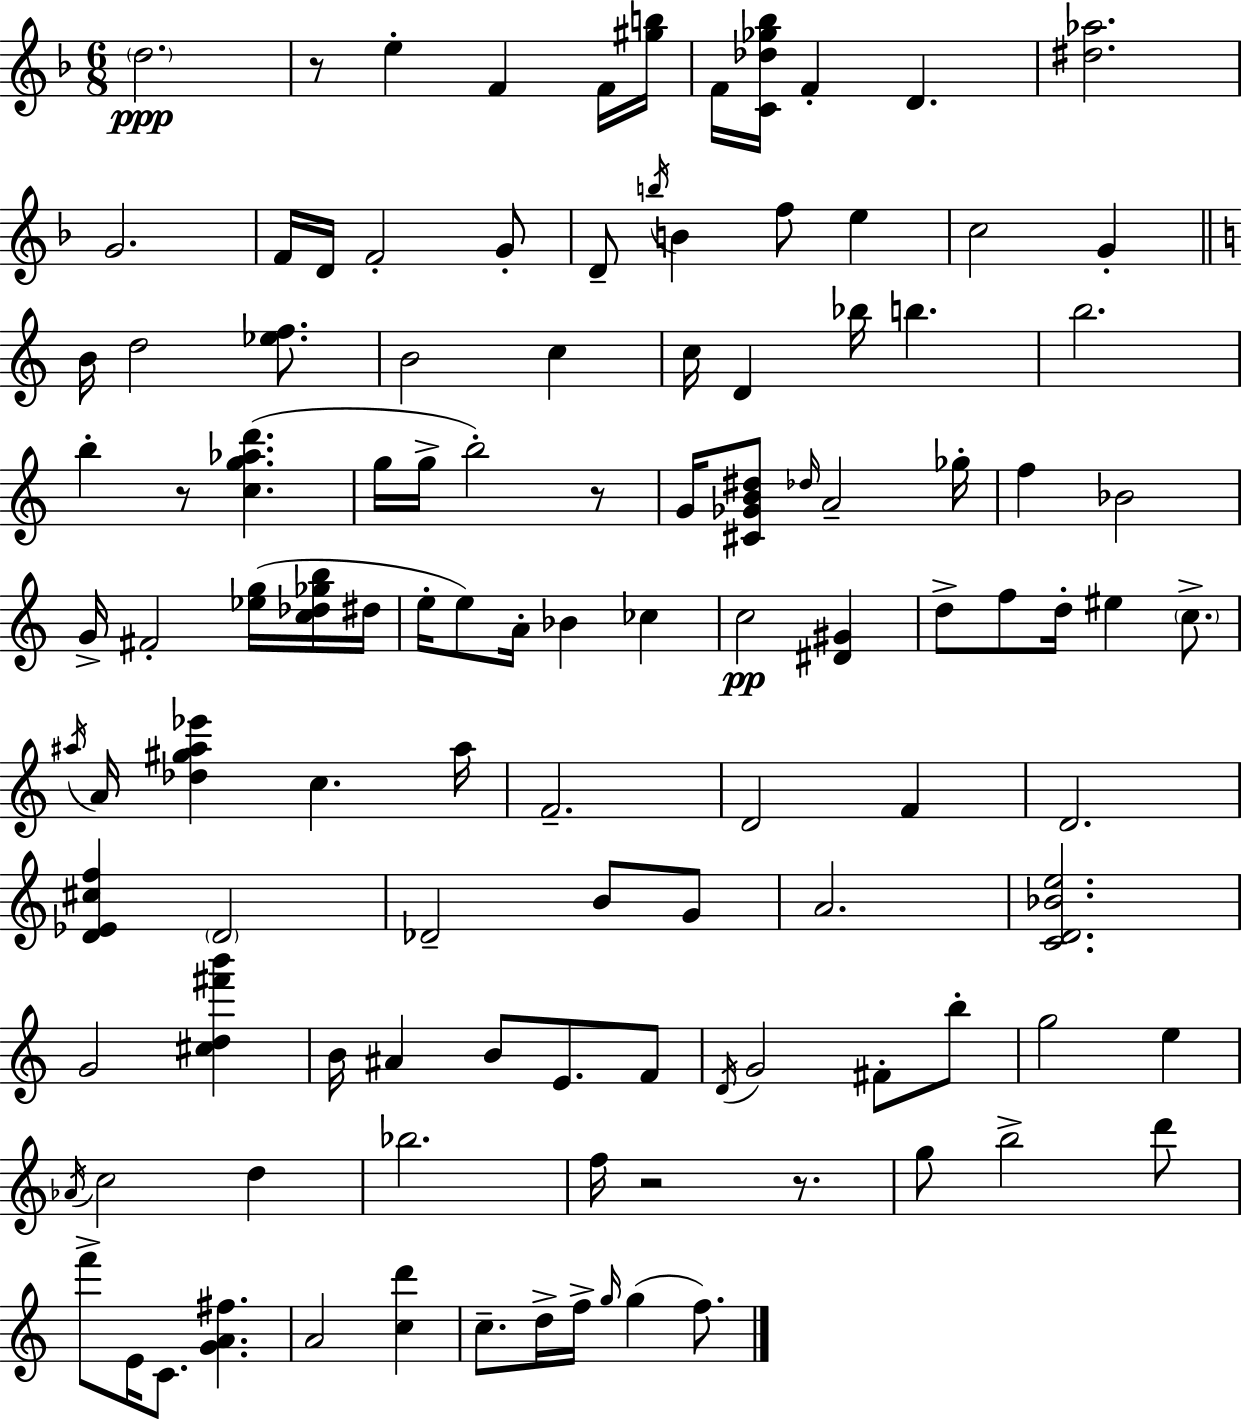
D5/h. R/e E5/q F4/q F4/s [G#5,B5]/s F4/s [C4,Db5,Gb5,Bb5]/s F4/q D4/q. [D#5,Ab5]/h. G4/h. F4/s D4/s F4/h G4/e D4/e {B5/s} B4/q F5/e E5/q C5/h G4/q B4/s D5/h [Eb5,F5]/e. B4/h C5/q C5/s D4/q Bb5/s B5/q. B5/h. B5/q R/e [C5,G5,Ab5,D6]/q. G5/s G5/s B5/h R/e G4/s [C#4,Gb4,B4,D#5]/e {Db5/s} A4/h Gb5/s F5/q Bb4/h G4/s F#4/h [Eb5,G5]/s [C5,Db5,Gb5,B5]/s D#5/s E5/s E5/e A4/s Bb4/q Cb5/q C5/h [D#4,G#4]/q D5/e F5/e D5/s E#5/q C5/e. {A#5/s} A4/s [Db5,G#5,A#5,Eb6]/q C5/q. A#5/s F4/h. D4/h F4/q D4/h. [D4,Eb4,C#5,F5]/q D4/h Db4/h B4/e G4/e A4/h. [C4,D4,Bb4,E5]/h. G4/h [C#5,D5,F#6,B6]/q B4/s A#4/q B4/e E4/e. F4/e {D4/s} G4/h F#4/e B5/e G5/h E5/q {Ab4/s} C5/h D5/q Bb5/h. F5/s R/h R/e. G5/e B5/h D6/e F6/e E4/s C4/e. [G4,A4,F#5]/q. A4/h [C5,D6]/q C5/e. D5/s F5/s {G5/s} G5/q F5/e.